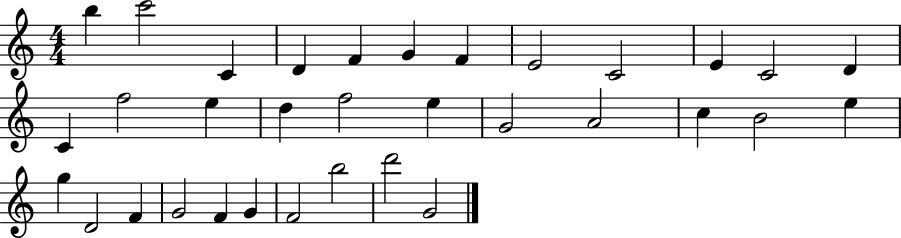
X:1
T:
M:4/4
L:1/8
K:C
b2 c'4 C2 | D2 F2 G2 F2 | E4 C4 | E2 C4 D2 |
C2 f4 e2 | d2 f4 e2 | G4 A4 | c2 B4 e2 |
g2 D4 F2 | G4 F2 G2 | F4 b4 | d'4 G4 |]